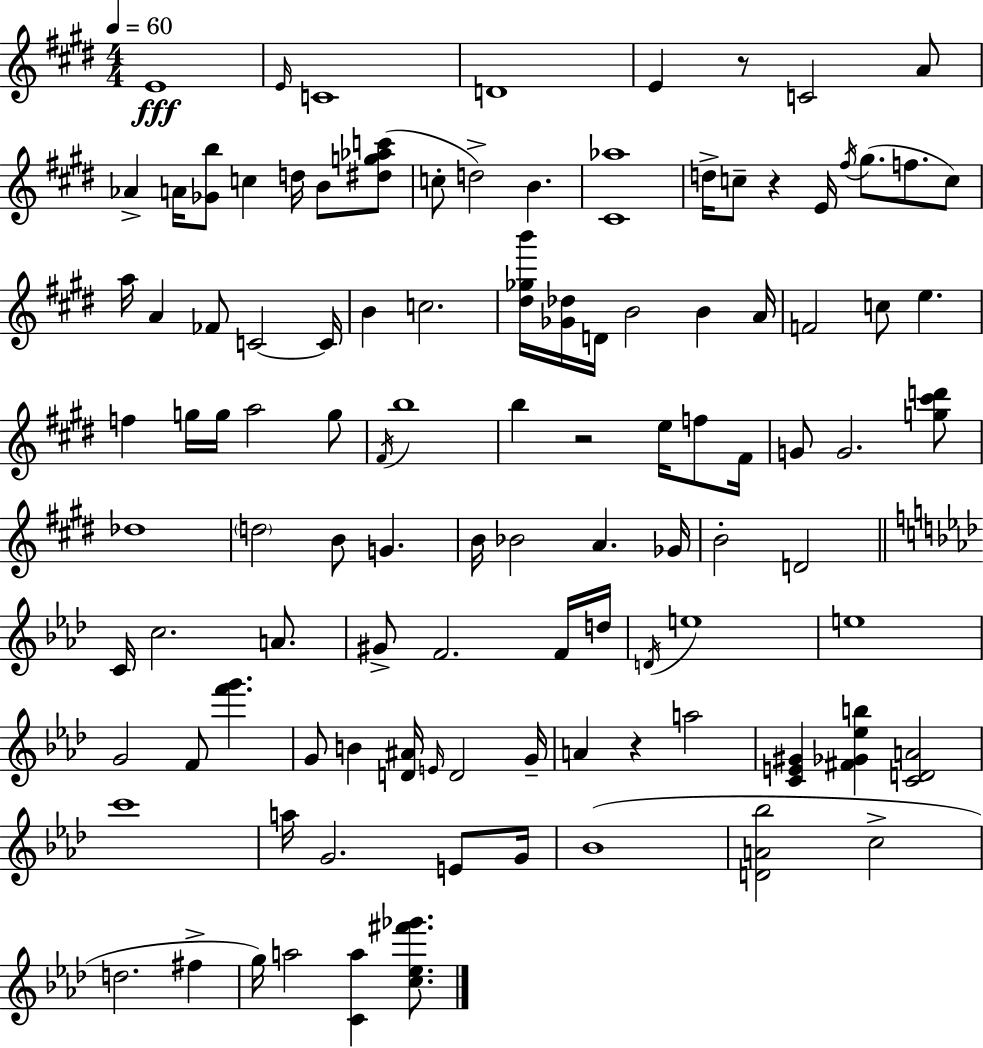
X:1
T:
M:4/4
L:1/8
Q:1/4=60
K:E
!fff!E8 | {E/2} =C8 | =D8 | E2 z =C4 A |
!accent!_A2 =A/2 [_Gb] =c2 =d/2 B ([^d=g_a=c'] | .=c !accent!=d4) B3 | [C_a]8 | !accent!=d/2 !tenuto!=c z2 E/2 {/f/2} (g3/2 =f3/2 =c) |
a/2 A2 _F =C4- =C/2 | B2 =c6 | [d_gb']/2 [_G_d]/2 =D/2 B4 B2 A/2 | =F4 =c e3 |
=f2 =g/2 =g/2 a4 =g | {/F/2} b8 | b2 z4 e/2 =f ^F/2 | =G =G6 [=gc'=d'] |
_d8 | =d4 B =G3 | B/2 _B4 A3 _G/2 | .B4 =D4 ||
K:Fm
C/2 c6 =A3/2 | !accent!^G F6 F/2 =d/2 | {/=D/2} =e8 | =e8 |
G4 F [f'g']3 | G =B2 [=D^A]/2 {=E/2} =D4 !tenuto!G/2 | =A2 z2 =a4 | [C=E^G]2 [^F_G_e=b]2 [C=D=A]4 |
c'8 | =a/2 G6 =E G/2 | (B8 | [=D=Ab]4 !accent!c4 |
=d6 !accent!^f2 | g/2) =a4 [C=a]2 [ce^f'_g']3/2 |]